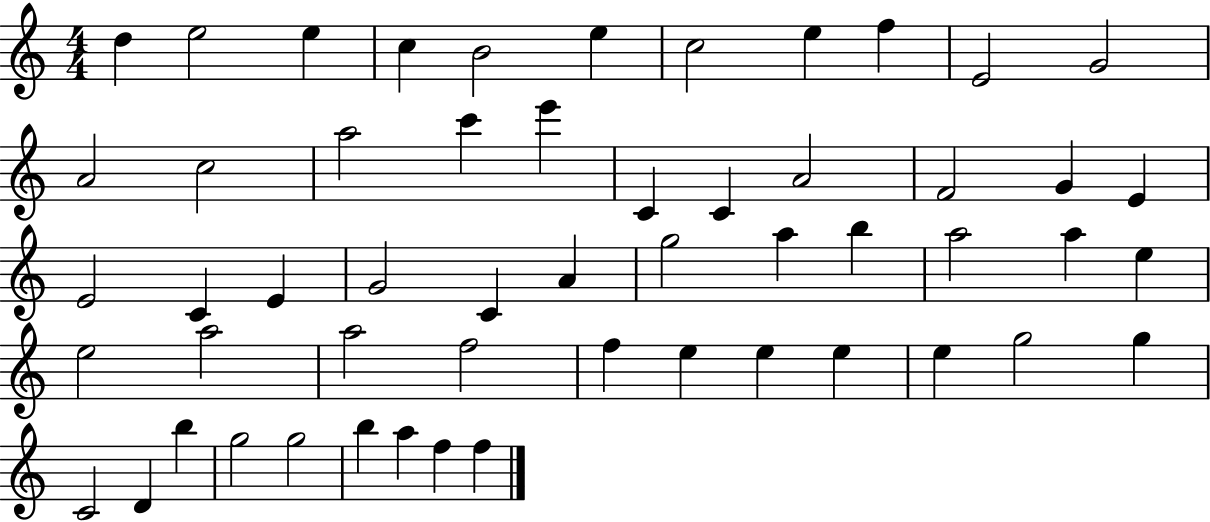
D5/q E5/h E5/q C5/q B4/h E5/q C5/h E5/q F5/q E4/h G4/h A4/h C5/h A5/h C6/q E6/q C4/q C4/q A4/h F4/h G4/q E4/q E4/h C4/q E4/q G4/h C4/q A4/q G5/h A5/q B5/q A5/h A5/q E5/q E5/h A5/h A5/h F5/h F5/q E5/q E5/q E5/q E5/q G5/h G5/q C4/h D4/q B5/q G5/h G5/h B5/q A5/q F5/q F5/q